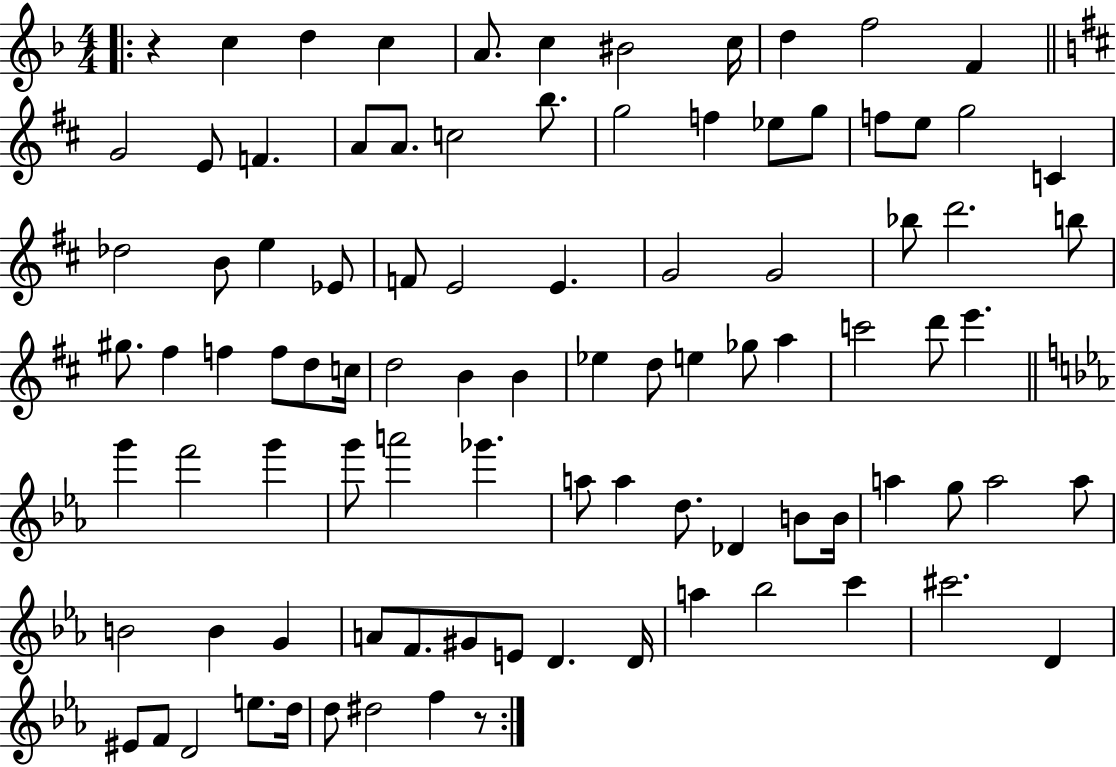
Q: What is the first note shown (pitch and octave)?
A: C5